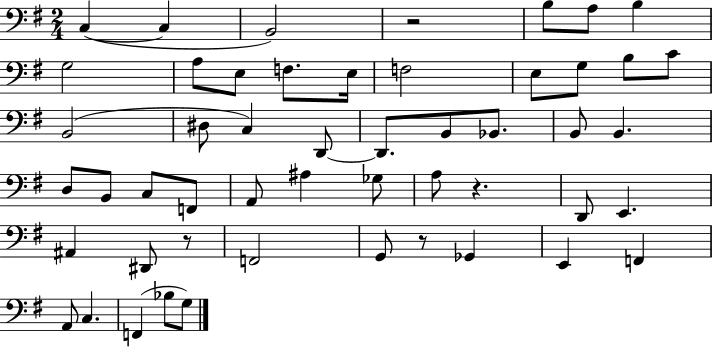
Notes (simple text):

C3/q C3/q B2/h R/h B3/e A3/e B3/q G3/h A3/e E3/e F3/e. E3/s F3/h E3/e G3/e B3/e C4/e B2/h D#3/e C3/q D2/e D2/e. B2/e Bb2/e. B2/e B2/q. D3/e B2/e C3/e F2/e A2/e A#3/q Gb3/e A3/e R/q. D2/e E2/q. A#2/q D#2/e R/e F2/h G2/e R/e Gb2/q E2/q F2/q A2/e C3/q. F2/q Bb3/e G3/e